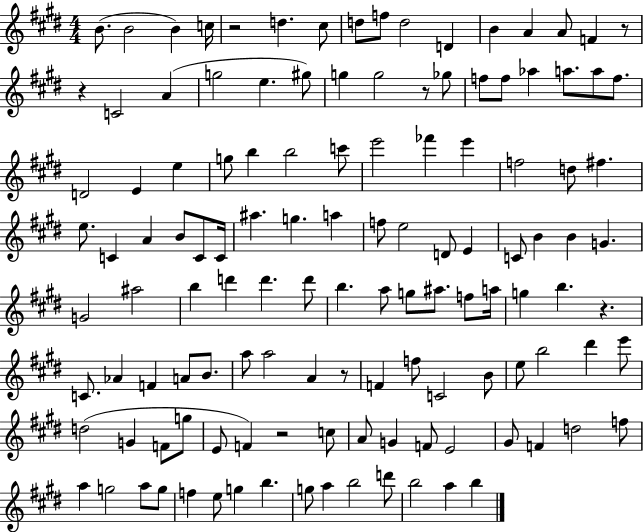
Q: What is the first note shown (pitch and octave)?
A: B4